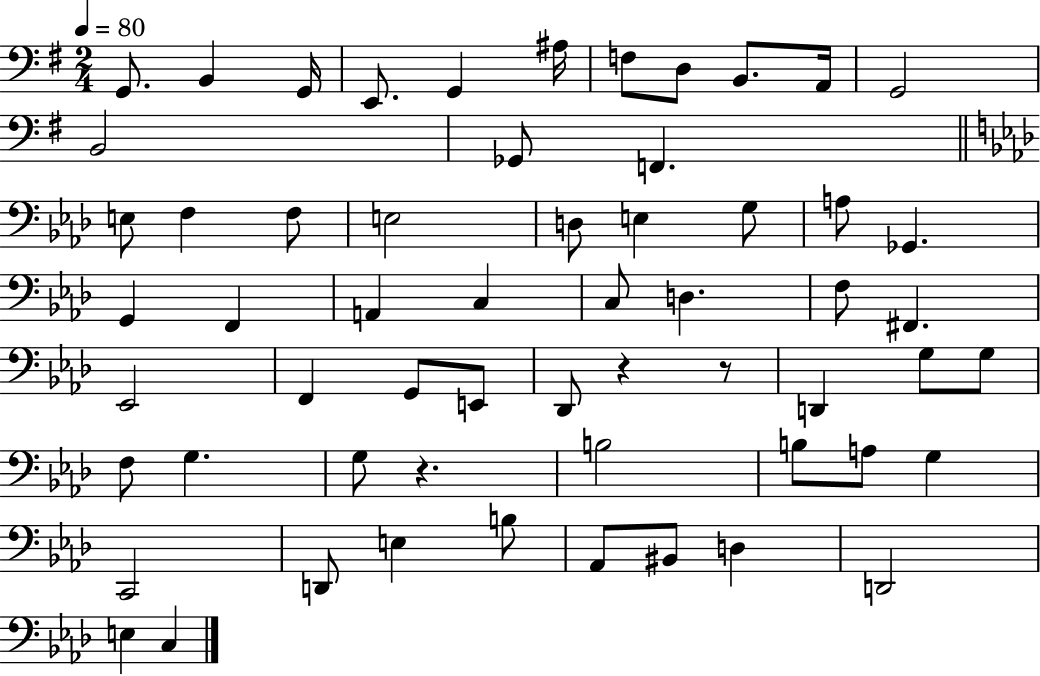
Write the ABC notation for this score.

X:1
T:
M:2/4
L:1/8
Q:1/4=80
K:G clef=bass
G,,3/2 B,,2 G,,/2 | E,,3/2 G,,2 ^A,/2 | =F, D, B,,3/2 A,,/2 | G,,4 |
B,,4 | _G,, =F,,3 ||
K:Fm clef=bass
=E, F,2 F, | =E,4 | =D, =E,2 G, | =A, _G,,3 |
G,,2 F,,2 | =A,,2 C,2 | C, =D,3 | F, ^F,,3 |
E,,4 | F,,2 G,, =E,, | D,, z2 z | =D,,2 G, G, |
F, G,3 | G, z3 | =B,4 | =B, =A, G,2 |
C,,4 | =D,, =E,2 =B, | A,, ^B,, =D,2 | =D,,4 |
=E,2 C,2 |]